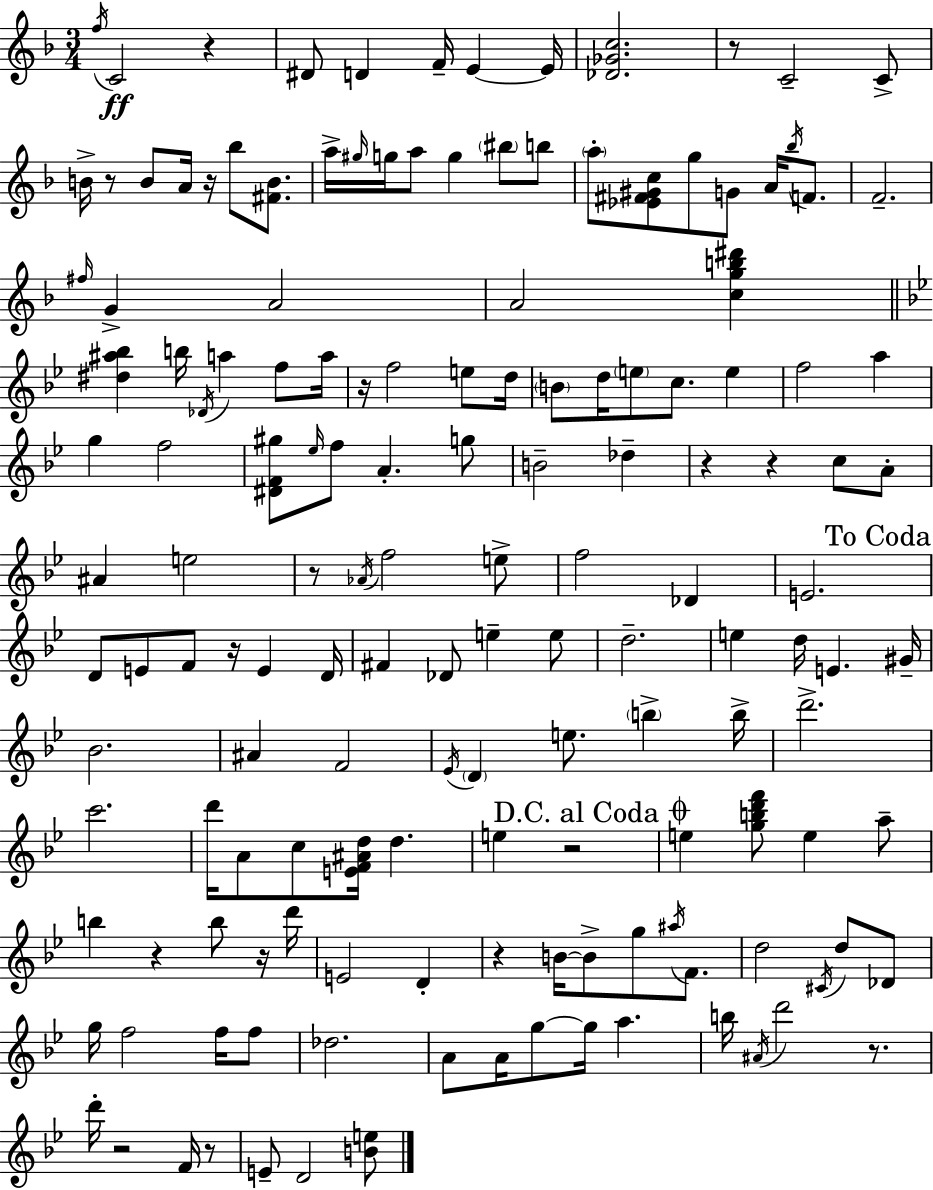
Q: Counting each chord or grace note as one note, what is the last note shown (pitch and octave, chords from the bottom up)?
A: [B4,E5]